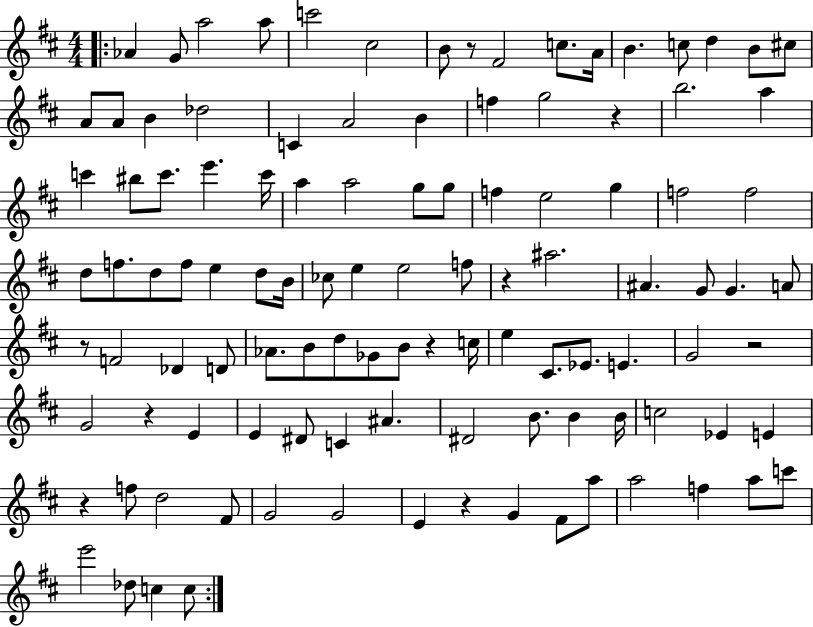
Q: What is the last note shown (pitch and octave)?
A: C5